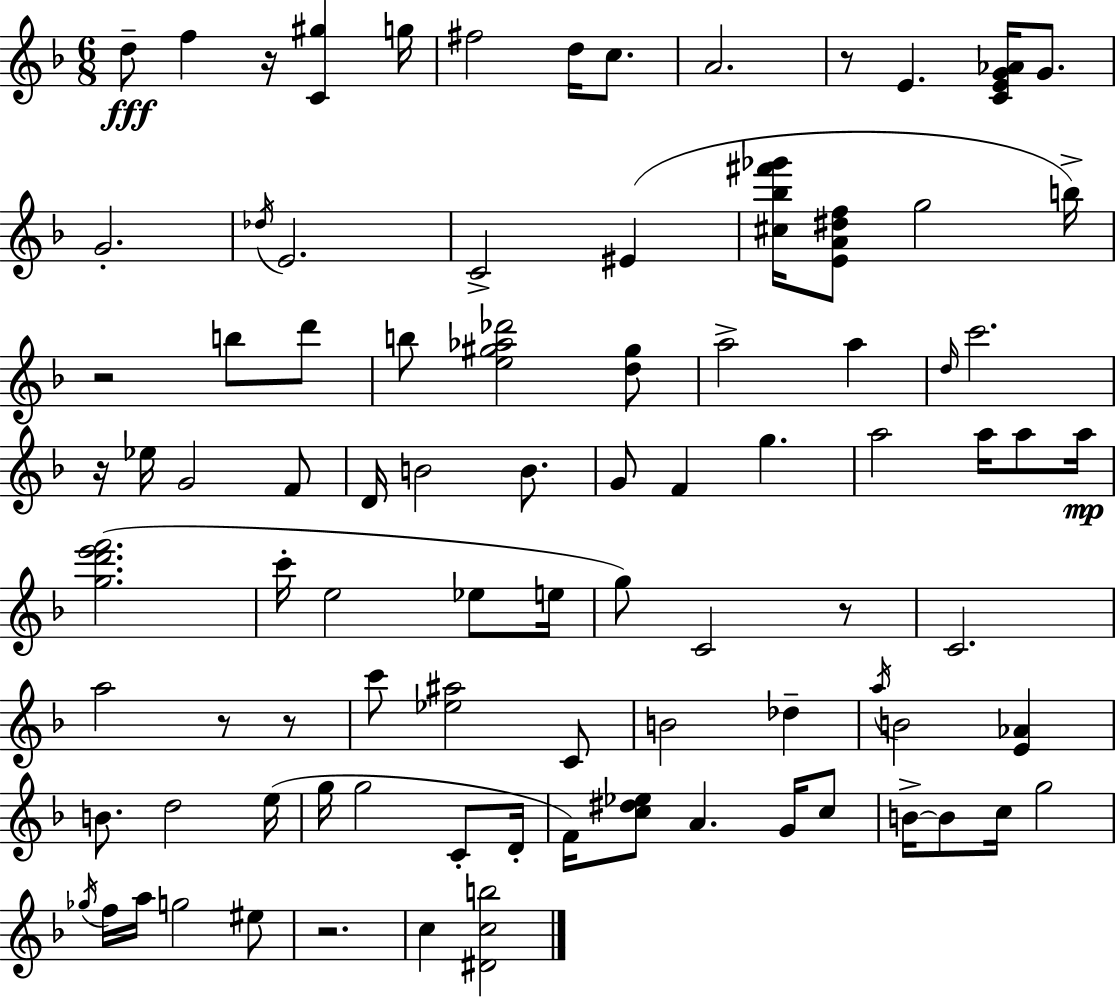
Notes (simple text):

D5/e F5/q R/s [C4,G#5]/q G5/s F#5/h D5/s C5/e. A4/h. R/e E4/q. [C4,E4,G4,Ab4]/s G4/e. G4/h. {Db5/s} E4/h. C4/h E#4/q [C#5,Bb5,F#6,Gb6]/s [E4,A4,D#5,F5]/e G5/h B5/s R/h B5/e D6/e B5/e [E5,G#5,Ab5,Db6]/h [D5,G#5]/e A5/h A5/q {D5/s} C6/h. R/s Eb5/s G4/h F4/e D4/s B4/h B4/e. G4/e F4/q G5/q. A5/h A5/s A5/e A5/s [G5,D6,E6,F6]/h. C6/s E5/h Eb5/e E5/s G5/e C4/h R/e C4/h. A5/h R/e R/e C6/e [Eb5,A#5]/h C4/e B4/h Db5/q {A5/s} B4/h [E4,Ab4]/q B4/e. D5/h E5/s G5/s G5/h C4/e D4/s F4/s [C5,D#5,Eb5]/e A4/q. G4/s C5/e B4/s B4/e C5/s G5/h {Gb5/s} F5/s A5/s G5/h E#5/e R/h. C5/q [D#4,C5,B5]/h